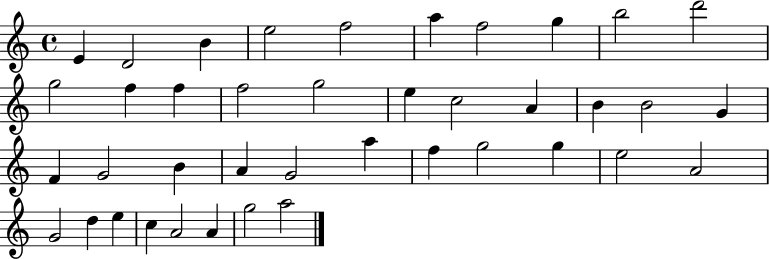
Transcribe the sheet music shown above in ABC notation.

X:1
T:
M:C
L:1/8
K:C
E2 D4 B2 | e4 f4 | a2 f4 g2 | b4 d'4 |
g4 f2 f2 | f4 g4 | e2 c4 A2 | B2 B4 G2 |
F2 G4 B2 | A2 G4 a2 | f2 g4 g2 | e4 A4 |
G4 d2 e2 | c2 A4 A2 | g4 a4 |]